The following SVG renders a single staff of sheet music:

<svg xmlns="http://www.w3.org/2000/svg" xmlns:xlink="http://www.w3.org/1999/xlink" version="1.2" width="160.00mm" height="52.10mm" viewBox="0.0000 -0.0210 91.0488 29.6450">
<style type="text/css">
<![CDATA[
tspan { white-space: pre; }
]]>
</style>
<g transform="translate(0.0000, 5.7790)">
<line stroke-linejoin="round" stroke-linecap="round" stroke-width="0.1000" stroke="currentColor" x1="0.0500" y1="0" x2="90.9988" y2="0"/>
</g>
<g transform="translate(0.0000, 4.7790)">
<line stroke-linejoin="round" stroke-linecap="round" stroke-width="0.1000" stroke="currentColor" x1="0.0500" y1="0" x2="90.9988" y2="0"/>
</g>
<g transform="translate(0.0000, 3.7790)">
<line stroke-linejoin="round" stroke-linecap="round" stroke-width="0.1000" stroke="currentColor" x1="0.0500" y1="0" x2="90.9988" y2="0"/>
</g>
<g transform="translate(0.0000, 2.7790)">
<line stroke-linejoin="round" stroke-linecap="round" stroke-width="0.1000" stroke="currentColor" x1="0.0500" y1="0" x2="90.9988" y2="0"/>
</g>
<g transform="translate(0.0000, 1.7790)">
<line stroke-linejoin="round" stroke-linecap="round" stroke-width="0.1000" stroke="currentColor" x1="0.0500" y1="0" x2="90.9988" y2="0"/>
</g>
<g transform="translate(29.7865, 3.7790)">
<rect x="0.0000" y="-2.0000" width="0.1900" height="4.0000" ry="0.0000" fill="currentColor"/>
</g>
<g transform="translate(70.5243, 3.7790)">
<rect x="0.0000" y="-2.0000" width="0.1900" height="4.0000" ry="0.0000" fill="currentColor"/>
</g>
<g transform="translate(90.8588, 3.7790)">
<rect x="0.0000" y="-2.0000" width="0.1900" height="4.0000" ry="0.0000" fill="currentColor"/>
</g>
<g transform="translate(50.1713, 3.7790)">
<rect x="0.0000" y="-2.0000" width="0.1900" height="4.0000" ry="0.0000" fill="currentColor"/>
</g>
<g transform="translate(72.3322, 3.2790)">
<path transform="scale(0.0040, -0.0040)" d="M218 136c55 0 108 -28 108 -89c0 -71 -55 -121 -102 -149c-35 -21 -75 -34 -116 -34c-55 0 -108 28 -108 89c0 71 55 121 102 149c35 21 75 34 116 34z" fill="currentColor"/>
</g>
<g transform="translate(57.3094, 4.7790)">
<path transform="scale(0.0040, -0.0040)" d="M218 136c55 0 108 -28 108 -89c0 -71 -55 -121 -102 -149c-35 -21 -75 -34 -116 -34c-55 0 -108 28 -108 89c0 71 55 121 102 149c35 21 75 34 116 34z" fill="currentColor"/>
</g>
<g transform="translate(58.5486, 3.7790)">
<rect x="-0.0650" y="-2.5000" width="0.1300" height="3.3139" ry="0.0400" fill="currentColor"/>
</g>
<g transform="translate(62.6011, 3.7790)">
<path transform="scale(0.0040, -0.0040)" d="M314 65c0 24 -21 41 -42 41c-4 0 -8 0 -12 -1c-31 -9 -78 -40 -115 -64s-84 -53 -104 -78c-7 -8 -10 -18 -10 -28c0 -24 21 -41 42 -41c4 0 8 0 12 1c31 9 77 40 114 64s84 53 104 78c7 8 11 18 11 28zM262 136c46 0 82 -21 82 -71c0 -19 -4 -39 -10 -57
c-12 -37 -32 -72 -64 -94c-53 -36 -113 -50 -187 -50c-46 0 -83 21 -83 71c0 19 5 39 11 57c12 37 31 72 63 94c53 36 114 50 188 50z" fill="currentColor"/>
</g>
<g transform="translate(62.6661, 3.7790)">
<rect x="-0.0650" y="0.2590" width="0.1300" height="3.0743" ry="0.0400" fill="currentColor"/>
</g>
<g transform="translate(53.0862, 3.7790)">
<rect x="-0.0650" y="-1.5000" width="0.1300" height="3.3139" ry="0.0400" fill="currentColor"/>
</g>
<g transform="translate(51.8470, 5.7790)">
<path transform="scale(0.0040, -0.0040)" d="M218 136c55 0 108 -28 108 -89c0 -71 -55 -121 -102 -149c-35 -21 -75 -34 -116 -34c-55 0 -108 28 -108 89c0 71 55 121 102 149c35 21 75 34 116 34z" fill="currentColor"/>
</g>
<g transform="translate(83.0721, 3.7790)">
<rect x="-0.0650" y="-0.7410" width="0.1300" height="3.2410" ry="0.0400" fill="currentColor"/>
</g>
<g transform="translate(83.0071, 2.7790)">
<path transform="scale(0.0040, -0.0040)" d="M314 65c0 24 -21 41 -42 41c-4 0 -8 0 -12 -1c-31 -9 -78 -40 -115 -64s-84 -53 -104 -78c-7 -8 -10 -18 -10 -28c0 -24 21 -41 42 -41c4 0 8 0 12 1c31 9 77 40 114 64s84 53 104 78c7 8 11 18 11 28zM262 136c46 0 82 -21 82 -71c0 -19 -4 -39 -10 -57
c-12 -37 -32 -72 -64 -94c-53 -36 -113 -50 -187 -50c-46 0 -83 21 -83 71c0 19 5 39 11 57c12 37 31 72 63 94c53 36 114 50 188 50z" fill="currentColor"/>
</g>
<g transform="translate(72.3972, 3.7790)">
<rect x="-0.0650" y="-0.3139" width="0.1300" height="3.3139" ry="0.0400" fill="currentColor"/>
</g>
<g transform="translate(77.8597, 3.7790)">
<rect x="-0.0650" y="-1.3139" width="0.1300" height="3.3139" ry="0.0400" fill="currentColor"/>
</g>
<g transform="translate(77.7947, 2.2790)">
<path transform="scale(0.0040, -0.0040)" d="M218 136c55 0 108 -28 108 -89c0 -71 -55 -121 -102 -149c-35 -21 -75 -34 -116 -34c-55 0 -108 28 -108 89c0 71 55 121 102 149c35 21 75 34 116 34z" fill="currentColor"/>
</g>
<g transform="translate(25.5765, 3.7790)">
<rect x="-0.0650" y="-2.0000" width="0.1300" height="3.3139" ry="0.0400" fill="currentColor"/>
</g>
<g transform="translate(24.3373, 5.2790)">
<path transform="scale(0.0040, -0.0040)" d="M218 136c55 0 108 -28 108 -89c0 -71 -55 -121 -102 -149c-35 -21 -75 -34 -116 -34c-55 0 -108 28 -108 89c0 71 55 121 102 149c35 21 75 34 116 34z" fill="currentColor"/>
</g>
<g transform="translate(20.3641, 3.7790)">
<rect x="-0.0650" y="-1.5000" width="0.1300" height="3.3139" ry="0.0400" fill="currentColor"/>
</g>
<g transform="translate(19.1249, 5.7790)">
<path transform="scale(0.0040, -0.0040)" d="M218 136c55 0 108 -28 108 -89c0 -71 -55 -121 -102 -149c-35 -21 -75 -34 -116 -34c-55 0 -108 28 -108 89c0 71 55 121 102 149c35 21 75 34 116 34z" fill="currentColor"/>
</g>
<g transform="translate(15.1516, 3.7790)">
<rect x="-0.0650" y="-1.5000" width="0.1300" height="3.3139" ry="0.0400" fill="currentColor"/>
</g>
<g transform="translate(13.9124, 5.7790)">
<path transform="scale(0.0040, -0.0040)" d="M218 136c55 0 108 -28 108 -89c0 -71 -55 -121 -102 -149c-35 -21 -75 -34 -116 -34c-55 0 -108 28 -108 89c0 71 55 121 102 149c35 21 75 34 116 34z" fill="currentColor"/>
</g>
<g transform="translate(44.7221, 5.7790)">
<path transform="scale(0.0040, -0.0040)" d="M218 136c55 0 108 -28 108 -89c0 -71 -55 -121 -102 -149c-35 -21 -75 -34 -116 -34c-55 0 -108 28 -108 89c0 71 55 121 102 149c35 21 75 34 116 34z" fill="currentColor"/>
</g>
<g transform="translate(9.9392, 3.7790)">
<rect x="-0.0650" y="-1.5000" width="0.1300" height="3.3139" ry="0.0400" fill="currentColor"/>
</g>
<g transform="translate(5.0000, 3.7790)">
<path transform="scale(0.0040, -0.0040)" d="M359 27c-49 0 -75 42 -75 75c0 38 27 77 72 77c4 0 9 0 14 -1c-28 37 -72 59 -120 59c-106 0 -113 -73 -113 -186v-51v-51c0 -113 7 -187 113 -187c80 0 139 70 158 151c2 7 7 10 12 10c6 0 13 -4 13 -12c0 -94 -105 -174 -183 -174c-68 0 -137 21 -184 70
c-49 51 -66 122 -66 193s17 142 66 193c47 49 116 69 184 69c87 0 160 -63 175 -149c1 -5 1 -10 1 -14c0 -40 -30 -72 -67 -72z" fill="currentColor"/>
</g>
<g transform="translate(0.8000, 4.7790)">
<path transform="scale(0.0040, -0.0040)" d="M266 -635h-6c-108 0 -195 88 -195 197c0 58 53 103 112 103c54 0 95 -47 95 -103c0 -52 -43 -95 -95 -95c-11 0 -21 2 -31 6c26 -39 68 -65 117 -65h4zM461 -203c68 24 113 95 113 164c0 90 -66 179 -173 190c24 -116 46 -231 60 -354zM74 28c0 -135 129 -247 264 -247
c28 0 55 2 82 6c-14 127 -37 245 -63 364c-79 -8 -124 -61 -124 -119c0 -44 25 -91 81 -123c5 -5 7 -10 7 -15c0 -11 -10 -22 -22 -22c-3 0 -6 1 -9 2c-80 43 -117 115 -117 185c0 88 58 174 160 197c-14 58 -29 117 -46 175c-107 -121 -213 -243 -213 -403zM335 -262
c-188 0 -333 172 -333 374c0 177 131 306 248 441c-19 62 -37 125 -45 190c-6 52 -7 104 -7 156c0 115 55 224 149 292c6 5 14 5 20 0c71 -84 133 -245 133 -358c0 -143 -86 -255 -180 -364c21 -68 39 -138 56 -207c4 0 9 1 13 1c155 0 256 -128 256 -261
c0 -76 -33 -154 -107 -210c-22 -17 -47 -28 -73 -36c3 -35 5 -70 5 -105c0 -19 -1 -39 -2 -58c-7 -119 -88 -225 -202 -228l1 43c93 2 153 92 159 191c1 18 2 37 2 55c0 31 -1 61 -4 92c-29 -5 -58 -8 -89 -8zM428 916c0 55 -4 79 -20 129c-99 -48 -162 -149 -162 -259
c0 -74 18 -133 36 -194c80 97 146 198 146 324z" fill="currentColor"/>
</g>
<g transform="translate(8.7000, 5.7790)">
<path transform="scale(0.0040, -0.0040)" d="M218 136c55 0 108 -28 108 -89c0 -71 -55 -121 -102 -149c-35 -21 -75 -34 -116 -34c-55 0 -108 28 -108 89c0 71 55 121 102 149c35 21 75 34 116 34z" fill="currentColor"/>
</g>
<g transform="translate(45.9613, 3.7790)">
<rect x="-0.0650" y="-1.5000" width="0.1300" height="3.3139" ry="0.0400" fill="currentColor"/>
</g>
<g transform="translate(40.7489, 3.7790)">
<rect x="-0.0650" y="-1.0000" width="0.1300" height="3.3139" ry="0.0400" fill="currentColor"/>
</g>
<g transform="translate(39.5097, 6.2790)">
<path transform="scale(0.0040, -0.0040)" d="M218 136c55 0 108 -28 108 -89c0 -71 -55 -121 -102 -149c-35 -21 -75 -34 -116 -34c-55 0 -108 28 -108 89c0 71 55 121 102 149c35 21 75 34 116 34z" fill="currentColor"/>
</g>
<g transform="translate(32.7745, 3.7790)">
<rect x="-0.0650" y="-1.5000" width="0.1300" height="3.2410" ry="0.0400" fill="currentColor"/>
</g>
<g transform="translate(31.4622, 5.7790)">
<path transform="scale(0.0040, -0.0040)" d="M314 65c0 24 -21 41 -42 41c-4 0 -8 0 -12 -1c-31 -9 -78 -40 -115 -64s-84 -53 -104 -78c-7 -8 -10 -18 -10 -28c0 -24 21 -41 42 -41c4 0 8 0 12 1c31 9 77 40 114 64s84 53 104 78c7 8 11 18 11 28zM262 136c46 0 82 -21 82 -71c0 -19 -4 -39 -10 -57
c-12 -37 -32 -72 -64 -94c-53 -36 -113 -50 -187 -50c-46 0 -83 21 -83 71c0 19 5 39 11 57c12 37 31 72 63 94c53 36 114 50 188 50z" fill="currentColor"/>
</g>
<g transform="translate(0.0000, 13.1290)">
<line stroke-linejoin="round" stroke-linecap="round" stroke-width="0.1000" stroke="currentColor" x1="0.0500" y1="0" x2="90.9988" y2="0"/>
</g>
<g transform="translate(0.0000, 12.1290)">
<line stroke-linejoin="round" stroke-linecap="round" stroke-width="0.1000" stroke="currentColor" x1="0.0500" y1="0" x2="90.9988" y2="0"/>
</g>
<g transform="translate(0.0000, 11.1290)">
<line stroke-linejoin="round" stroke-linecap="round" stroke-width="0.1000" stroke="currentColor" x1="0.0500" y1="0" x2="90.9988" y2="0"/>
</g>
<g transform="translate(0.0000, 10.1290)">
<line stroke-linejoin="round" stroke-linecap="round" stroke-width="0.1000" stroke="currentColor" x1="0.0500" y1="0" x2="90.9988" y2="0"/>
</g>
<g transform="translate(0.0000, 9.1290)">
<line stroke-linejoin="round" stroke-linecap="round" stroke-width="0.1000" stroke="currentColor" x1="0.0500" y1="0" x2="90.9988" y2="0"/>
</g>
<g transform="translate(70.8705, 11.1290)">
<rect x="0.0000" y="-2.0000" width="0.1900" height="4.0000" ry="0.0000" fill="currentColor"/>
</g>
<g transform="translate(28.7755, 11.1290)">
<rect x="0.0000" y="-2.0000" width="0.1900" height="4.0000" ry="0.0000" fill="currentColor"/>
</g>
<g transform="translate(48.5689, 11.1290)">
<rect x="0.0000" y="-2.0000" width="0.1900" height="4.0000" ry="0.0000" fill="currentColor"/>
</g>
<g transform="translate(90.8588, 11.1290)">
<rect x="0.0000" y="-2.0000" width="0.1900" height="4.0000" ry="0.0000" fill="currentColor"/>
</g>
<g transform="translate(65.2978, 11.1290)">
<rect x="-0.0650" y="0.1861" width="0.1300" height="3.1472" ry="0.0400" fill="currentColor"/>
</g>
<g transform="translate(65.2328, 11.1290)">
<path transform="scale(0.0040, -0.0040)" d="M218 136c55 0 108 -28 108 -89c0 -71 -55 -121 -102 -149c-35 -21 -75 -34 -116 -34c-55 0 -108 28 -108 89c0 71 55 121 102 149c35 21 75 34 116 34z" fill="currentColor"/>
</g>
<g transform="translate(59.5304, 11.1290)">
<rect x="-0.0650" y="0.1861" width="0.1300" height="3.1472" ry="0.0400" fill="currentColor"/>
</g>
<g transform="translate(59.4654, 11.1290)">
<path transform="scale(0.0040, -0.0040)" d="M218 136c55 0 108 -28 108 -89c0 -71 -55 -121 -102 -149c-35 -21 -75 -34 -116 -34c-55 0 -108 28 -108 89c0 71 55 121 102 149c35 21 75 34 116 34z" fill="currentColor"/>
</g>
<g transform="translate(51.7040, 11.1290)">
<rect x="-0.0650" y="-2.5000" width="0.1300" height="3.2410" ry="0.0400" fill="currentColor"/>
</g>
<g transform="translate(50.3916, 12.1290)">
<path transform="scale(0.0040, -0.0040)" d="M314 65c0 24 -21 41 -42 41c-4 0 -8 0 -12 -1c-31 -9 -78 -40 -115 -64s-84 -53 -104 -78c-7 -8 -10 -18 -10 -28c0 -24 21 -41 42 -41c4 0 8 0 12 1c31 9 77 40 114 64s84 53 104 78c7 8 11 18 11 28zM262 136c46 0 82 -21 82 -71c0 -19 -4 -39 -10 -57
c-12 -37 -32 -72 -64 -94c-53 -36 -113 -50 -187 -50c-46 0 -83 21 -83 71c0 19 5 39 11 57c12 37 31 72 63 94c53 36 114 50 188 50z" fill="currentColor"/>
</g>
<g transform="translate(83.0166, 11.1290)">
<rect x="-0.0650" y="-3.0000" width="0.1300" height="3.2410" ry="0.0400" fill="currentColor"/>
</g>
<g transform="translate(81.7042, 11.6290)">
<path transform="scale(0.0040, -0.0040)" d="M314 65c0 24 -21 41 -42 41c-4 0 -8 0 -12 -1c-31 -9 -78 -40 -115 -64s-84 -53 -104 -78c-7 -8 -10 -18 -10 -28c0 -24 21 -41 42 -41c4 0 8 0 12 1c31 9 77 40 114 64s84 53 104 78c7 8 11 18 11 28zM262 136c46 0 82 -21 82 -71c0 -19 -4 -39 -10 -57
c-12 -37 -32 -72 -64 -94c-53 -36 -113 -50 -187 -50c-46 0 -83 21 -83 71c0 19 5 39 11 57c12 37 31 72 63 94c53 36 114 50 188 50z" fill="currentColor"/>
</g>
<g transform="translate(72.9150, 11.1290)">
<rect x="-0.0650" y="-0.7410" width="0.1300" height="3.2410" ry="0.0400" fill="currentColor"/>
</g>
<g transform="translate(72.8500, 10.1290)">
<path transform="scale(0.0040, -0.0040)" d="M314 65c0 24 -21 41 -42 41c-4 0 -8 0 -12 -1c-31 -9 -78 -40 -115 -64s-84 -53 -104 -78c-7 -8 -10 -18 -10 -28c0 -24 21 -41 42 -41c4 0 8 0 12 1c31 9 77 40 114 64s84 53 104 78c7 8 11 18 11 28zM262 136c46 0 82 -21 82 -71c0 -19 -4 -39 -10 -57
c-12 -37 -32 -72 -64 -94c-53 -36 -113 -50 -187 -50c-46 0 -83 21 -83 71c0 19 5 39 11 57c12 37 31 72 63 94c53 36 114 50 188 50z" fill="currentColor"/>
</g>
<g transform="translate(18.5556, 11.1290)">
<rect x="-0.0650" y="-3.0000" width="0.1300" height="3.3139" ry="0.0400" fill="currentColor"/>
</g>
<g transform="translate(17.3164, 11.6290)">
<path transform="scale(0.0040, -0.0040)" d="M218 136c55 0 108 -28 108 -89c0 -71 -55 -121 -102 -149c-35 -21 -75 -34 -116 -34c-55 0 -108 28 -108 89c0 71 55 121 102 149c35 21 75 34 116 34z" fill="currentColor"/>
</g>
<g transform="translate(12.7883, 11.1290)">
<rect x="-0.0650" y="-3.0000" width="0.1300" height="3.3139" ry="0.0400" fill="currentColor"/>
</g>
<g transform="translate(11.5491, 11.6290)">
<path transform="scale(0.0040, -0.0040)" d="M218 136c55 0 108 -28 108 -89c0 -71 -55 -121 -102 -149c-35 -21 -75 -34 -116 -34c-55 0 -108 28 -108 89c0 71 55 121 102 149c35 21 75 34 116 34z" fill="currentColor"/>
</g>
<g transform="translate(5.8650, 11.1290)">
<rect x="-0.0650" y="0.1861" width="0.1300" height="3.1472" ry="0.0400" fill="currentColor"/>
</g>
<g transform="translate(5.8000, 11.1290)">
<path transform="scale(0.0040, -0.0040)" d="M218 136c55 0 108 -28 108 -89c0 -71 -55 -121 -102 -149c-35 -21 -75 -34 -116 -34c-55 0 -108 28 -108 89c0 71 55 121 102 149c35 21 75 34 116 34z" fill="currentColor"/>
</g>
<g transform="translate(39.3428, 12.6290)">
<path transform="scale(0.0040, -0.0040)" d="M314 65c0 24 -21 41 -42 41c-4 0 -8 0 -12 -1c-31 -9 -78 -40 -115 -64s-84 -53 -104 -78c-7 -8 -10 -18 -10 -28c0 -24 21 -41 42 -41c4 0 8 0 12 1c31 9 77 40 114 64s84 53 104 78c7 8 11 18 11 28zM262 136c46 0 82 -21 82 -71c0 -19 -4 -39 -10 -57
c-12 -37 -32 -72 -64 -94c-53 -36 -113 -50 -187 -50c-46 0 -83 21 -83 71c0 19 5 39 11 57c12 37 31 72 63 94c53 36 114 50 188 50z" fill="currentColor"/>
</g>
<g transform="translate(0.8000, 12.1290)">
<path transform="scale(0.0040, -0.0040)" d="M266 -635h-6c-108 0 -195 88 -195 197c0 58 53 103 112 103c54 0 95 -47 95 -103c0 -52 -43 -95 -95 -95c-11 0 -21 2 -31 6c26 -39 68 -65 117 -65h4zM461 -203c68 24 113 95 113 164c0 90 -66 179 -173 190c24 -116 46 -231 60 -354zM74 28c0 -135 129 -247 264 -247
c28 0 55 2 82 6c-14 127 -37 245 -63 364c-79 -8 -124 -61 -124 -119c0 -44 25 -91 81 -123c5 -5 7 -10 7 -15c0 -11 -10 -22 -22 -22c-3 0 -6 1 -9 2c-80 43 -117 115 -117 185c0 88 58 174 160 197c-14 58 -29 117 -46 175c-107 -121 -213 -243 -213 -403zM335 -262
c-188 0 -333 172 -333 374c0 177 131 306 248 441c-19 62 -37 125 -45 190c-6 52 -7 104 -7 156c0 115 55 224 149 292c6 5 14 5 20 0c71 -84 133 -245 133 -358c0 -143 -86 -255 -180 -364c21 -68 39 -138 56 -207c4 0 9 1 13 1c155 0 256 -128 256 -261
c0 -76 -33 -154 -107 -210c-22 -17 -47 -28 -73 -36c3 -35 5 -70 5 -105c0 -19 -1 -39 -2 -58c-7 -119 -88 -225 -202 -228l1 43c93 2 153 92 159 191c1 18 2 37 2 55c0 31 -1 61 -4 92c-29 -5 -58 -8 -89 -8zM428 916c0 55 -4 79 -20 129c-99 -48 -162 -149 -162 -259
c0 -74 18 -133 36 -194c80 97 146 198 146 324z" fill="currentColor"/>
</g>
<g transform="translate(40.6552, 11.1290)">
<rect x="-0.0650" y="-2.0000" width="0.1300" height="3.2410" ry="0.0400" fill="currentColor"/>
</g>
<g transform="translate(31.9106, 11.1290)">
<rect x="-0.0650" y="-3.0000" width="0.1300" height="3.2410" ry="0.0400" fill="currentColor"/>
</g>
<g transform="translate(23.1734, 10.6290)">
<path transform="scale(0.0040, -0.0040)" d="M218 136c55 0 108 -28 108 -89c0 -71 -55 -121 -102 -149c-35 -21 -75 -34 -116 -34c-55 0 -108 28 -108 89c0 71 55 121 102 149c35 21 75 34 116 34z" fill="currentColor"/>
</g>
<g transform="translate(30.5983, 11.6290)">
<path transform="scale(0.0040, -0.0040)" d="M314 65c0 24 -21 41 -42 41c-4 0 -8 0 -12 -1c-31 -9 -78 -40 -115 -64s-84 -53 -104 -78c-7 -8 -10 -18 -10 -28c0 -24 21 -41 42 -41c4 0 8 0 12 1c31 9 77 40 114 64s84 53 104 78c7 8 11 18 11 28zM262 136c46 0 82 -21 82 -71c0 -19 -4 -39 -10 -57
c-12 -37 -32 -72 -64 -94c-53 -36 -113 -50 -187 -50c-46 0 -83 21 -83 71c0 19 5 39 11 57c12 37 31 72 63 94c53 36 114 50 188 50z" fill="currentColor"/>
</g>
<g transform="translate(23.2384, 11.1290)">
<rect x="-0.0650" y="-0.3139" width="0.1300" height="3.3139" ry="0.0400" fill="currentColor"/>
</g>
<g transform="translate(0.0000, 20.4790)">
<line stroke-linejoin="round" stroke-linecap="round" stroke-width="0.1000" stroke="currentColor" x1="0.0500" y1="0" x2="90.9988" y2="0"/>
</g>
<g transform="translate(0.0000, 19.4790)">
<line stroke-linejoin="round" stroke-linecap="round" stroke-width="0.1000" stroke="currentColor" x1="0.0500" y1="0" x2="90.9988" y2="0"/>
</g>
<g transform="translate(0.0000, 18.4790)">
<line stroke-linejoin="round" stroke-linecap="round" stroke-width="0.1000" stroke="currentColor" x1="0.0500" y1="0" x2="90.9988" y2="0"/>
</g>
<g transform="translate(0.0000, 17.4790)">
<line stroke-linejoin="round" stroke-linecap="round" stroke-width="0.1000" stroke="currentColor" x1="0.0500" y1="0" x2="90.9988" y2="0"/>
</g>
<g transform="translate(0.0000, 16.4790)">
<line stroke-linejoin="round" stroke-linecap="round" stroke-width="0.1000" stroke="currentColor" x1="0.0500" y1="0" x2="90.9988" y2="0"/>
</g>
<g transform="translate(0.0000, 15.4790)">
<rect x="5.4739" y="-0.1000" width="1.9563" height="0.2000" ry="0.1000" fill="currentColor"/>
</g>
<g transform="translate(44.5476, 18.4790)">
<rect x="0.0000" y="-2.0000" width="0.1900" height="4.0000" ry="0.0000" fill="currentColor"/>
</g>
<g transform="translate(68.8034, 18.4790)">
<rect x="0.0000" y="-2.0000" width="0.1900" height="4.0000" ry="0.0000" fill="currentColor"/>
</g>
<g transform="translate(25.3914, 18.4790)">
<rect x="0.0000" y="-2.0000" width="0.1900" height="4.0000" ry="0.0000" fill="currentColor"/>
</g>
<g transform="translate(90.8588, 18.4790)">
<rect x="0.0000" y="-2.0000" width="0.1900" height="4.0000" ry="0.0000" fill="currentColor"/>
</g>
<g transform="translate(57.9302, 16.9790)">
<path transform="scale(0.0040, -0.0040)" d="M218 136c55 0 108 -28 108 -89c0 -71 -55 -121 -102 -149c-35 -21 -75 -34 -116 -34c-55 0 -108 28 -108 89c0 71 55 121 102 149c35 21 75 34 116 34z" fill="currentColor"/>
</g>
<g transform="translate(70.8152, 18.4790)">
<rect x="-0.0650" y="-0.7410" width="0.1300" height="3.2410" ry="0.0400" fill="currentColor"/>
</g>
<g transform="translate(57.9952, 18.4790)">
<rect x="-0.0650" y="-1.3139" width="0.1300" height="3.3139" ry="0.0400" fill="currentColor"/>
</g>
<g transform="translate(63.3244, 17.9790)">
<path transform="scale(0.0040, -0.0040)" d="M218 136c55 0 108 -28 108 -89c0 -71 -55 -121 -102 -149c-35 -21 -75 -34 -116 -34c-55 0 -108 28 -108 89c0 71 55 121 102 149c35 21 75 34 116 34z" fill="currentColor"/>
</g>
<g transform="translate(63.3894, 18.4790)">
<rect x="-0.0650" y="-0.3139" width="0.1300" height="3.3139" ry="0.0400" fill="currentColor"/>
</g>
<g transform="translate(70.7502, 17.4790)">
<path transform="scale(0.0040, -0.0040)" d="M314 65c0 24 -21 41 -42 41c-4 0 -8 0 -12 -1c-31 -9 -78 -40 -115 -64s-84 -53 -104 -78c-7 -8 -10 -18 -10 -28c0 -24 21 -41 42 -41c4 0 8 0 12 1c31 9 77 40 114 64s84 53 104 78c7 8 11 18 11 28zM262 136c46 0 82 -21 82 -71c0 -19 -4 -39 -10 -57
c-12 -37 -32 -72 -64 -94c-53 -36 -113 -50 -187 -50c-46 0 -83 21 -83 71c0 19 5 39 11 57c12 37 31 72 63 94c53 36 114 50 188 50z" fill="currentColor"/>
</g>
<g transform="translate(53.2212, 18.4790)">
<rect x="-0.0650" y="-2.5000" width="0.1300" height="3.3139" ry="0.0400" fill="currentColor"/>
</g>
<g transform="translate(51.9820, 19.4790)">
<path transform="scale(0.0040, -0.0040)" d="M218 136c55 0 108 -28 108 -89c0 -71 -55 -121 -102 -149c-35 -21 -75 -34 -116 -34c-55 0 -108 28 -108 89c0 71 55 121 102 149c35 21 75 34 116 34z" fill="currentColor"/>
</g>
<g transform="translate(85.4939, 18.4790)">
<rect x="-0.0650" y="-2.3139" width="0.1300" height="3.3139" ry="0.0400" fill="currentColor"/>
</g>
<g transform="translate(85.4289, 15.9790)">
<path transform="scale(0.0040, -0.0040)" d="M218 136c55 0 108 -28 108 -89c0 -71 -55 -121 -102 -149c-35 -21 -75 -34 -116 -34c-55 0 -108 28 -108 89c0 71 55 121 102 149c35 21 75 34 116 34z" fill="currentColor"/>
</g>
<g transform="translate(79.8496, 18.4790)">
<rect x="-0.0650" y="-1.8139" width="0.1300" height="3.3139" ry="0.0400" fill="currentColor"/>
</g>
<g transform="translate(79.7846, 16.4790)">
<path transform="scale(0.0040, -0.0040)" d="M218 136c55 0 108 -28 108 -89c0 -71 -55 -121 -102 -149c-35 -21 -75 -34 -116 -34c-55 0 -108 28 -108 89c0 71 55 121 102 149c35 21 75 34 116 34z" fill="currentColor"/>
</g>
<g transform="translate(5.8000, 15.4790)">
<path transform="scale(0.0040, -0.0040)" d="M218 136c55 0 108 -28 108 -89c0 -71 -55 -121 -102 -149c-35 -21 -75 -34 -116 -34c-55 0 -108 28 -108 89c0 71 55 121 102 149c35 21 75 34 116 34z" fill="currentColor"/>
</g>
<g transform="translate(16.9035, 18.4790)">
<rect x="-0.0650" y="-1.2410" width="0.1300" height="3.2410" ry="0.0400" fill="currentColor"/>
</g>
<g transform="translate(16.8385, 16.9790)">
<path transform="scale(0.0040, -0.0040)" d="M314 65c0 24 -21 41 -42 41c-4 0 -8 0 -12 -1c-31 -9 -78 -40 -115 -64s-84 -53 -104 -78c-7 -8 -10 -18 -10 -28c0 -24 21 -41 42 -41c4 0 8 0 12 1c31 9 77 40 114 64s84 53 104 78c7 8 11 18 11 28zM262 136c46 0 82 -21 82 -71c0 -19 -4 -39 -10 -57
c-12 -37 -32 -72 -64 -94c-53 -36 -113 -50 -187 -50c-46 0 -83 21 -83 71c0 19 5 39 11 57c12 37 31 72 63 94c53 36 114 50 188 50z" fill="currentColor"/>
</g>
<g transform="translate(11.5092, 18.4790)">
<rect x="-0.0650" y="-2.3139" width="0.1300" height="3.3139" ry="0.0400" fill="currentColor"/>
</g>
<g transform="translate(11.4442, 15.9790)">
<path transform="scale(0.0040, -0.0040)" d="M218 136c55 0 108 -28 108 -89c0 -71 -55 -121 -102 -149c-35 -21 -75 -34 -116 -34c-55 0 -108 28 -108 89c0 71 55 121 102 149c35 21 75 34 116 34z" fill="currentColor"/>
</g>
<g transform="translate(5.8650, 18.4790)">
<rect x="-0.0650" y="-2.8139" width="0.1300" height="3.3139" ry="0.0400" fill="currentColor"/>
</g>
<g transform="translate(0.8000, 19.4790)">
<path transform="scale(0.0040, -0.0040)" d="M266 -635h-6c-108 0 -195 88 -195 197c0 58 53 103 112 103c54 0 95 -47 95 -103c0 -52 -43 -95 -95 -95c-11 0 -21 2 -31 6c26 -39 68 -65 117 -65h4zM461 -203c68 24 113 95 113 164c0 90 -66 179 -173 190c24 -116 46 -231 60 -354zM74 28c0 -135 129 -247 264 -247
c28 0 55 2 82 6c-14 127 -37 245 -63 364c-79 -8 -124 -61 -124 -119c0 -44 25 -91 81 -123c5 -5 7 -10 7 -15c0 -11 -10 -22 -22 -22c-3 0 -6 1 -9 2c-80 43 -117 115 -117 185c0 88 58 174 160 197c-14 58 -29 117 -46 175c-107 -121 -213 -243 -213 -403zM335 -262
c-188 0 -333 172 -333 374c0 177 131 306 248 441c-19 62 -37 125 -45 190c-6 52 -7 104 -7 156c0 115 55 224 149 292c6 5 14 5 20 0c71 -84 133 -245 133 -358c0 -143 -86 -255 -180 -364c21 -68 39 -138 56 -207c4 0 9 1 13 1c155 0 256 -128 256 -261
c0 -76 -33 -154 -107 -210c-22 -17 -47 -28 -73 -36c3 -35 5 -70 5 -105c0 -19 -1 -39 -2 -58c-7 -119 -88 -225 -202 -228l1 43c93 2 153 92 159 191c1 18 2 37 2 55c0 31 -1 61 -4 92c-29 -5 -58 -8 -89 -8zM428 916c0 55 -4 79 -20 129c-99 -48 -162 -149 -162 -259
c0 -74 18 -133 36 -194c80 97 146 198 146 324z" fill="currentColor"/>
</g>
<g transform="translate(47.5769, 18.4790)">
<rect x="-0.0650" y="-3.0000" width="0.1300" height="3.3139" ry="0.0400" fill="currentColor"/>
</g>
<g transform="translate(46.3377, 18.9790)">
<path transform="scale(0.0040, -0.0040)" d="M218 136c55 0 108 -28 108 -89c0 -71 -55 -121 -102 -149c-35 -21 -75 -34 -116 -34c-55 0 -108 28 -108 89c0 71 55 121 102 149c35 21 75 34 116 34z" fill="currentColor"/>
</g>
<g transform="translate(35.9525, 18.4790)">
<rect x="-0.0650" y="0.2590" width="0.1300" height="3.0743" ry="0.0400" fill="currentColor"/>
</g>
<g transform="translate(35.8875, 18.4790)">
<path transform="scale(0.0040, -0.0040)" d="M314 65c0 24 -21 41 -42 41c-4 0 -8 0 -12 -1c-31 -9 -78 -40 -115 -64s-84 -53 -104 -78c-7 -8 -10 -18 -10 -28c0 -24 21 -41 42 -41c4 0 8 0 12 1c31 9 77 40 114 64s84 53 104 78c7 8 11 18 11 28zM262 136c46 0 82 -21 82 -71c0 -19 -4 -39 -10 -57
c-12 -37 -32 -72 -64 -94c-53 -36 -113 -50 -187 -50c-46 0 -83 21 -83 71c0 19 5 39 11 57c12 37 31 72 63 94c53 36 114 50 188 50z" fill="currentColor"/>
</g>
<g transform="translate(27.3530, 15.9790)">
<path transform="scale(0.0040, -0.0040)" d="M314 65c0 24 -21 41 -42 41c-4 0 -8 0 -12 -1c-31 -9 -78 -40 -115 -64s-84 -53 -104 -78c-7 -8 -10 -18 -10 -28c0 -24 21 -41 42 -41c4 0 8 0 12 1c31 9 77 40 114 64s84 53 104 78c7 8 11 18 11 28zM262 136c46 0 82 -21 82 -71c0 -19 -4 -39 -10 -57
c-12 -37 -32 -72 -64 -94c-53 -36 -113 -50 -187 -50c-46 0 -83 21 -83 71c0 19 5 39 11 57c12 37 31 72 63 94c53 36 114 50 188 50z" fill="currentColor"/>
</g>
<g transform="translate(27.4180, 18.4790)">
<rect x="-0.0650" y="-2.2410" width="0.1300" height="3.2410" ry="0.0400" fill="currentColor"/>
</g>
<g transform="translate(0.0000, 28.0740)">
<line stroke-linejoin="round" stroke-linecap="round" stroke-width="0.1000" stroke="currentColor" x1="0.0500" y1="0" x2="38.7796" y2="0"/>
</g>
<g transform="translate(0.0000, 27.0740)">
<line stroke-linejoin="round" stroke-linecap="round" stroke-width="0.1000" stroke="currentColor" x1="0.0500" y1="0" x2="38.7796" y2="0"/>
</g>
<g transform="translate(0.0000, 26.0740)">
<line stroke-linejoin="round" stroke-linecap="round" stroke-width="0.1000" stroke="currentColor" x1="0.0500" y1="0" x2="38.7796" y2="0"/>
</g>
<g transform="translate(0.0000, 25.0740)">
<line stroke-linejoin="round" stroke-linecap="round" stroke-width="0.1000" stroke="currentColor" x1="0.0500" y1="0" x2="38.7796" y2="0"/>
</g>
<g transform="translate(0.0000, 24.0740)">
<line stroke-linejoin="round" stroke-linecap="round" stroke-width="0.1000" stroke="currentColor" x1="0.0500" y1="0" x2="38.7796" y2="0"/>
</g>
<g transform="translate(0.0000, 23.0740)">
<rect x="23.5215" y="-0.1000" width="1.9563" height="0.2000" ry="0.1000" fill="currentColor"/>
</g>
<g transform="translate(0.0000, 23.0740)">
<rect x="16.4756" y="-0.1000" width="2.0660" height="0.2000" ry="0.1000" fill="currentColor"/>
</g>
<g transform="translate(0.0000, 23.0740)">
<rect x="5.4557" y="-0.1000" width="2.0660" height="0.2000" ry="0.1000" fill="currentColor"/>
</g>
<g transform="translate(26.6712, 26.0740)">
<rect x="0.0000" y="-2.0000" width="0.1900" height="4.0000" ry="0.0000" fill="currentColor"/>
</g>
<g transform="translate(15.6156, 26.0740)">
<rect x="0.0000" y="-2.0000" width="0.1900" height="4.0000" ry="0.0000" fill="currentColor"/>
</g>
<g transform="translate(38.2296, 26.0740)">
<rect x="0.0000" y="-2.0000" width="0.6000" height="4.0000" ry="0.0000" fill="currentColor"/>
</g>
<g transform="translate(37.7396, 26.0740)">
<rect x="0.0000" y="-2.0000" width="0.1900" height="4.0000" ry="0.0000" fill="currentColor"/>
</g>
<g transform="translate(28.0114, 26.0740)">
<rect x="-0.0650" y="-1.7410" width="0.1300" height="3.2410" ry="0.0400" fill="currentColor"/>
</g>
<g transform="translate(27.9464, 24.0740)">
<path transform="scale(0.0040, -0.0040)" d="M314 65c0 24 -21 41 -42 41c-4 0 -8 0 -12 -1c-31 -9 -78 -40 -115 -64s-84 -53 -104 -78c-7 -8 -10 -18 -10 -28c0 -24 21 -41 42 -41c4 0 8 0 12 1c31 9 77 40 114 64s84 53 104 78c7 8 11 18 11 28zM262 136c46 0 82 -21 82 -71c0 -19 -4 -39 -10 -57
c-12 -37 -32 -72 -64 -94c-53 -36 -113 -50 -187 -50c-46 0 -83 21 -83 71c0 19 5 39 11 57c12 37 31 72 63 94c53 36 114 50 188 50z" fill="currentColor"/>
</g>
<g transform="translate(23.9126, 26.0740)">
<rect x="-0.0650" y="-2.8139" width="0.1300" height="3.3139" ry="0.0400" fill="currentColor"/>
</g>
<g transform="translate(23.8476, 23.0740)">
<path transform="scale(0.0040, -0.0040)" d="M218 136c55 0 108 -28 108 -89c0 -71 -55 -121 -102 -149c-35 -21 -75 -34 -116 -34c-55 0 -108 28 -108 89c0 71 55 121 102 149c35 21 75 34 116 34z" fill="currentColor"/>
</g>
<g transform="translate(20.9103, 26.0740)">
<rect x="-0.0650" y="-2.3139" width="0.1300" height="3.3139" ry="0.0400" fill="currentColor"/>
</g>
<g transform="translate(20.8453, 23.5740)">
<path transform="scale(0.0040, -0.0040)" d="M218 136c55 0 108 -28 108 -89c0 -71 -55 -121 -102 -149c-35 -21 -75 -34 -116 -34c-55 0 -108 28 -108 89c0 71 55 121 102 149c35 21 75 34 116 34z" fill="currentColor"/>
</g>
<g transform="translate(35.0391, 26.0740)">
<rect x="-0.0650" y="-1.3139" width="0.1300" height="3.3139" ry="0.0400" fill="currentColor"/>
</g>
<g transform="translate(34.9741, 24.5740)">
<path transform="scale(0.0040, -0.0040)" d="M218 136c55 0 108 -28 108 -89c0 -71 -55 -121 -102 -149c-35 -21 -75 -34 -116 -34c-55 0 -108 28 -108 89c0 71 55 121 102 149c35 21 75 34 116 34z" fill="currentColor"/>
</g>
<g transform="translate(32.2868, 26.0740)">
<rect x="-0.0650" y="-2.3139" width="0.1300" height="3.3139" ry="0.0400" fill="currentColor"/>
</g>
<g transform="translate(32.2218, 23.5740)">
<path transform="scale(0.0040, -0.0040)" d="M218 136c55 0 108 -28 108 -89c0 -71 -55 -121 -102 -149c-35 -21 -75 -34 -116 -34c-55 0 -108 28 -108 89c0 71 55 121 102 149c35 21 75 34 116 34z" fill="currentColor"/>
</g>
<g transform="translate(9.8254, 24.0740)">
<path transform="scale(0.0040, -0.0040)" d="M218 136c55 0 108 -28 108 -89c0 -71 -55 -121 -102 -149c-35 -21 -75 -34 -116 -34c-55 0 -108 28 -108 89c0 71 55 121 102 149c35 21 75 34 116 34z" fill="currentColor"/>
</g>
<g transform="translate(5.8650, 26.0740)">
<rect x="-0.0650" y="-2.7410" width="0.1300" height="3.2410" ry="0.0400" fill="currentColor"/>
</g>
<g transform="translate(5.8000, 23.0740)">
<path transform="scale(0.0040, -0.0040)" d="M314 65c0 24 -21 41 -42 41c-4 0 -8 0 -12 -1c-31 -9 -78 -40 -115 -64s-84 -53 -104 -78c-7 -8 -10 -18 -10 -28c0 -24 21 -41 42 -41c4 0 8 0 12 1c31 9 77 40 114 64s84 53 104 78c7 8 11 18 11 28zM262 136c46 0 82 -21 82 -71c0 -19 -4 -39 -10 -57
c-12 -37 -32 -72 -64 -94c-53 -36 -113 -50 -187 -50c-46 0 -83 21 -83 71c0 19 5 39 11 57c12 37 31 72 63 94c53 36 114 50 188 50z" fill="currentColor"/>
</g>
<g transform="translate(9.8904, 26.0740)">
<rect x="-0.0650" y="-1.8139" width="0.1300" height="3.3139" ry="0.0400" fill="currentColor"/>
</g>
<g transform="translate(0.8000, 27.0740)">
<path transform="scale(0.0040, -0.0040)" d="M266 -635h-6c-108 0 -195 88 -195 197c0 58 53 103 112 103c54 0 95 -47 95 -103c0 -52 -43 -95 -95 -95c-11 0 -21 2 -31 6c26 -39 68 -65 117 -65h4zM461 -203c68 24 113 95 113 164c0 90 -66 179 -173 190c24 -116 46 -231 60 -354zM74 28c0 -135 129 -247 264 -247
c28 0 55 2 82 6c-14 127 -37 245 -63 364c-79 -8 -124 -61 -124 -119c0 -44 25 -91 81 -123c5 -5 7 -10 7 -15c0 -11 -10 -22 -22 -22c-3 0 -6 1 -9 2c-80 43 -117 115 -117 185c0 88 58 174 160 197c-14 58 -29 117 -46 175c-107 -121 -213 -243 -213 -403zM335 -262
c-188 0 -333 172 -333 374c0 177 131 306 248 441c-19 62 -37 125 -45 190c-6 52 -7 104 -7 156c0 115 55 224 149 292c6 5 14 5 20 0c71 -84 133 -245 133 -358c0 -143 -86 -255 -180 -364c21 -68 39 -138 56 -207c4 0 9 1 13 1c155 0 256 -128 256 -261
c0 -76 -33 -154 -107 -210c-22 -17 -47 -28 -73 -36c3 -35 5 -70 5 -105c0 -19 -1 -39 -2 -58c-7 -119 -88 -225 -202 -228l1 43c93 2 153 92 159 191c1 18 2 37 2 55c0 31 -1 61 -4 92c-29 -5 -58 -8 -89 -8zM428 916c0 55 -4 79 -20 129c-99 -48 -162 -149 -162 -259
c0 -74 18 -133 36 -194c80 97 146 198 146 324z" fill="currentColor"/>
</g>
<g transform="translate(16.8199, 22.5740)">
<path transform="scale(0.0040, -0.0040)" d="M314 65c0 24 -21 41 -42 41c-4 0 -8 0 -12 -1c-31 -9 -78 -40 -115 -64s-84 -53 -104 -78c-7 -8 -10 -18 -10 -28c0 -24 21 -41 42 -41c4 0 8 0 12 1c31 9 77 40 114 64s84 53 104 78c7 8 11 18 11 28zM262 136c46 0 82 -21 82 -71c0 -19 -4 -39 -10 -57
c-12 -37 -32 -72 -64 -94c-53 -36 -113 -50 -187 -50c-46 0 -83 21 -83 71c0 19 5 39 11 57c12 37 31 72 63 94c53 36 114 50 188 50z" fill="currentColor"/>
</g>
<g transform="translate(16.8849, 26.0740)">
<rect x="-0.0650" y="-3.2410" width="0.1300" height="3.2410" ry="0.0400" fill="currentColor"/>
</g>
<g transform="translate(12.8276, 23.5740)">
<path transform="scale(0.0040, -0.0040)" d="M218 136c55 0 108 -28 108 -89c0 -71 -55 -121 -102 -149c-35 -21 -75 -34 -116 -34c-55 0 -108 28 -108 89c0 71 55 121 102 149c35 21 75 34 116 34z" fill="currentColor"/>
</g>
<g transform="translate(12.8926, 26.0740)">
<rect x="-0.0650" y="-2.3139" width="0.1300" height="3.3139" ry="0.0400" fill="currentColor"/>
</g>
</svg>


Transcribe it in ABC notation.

X:1
T:
M:C
L:1/8
K:C
E2 E2 E2 F2 | E4 D2 E2 | E2 G2 B4 | c2 e2 d4 |
B2 A2 A2 c2 | A4 F4 | G4 B2 B2 | d4 A4 |
a2 g2 e4 | g4 B4 | A2 G2 e2 c2 | d4 f2 g2 |
a4 f2 g2 | b4 g2 a2 | f4 g2 e2 |]